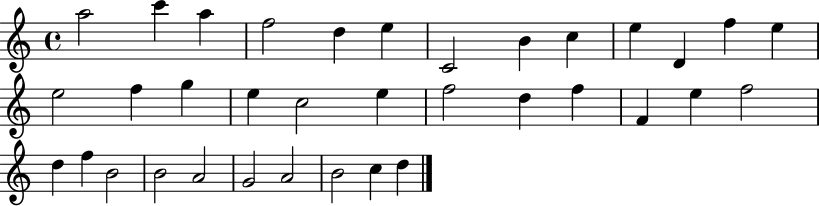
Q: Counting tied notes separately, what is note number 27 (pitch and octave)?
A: F5